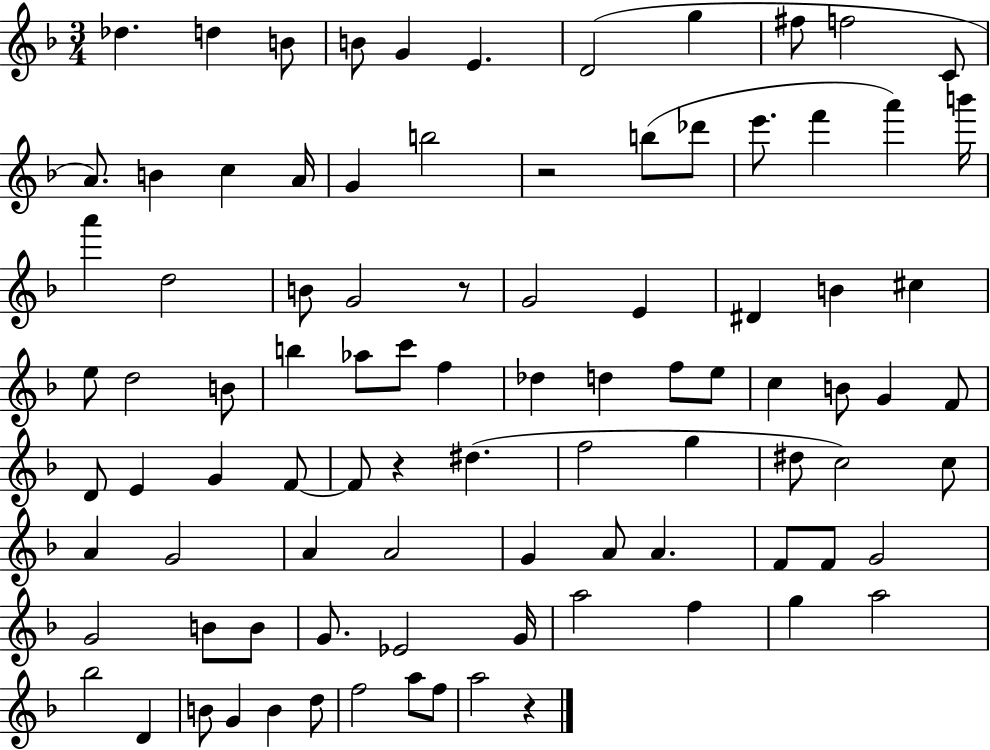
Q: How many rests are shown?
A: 4